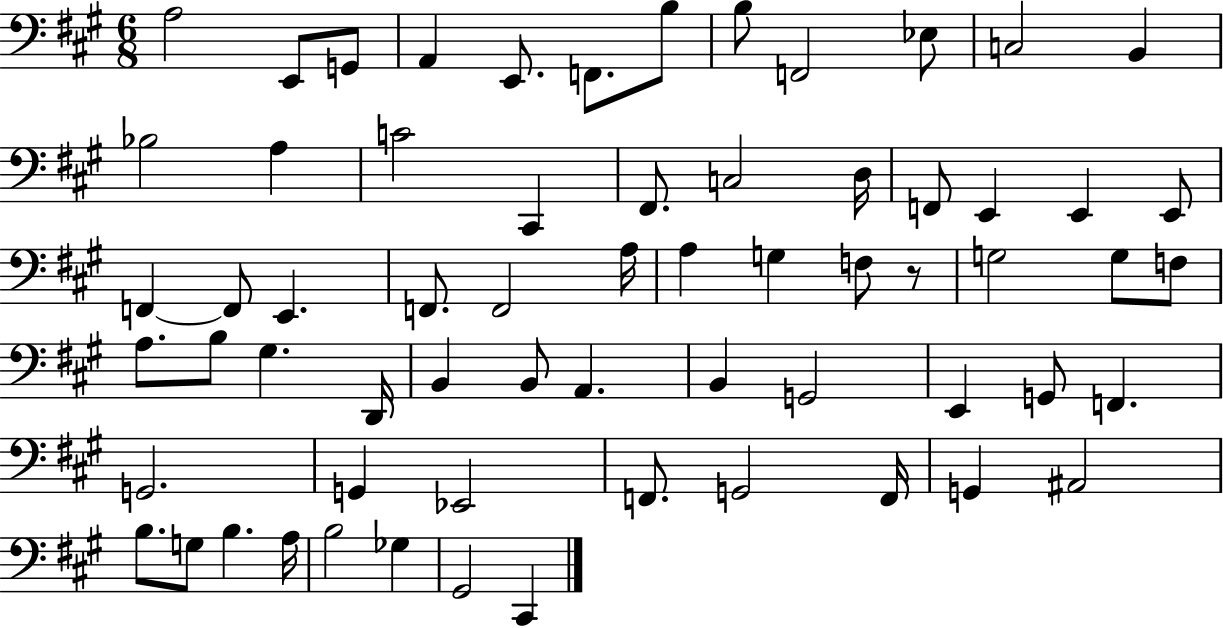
{
  \clef bass
  \numericTimeSignature
  \time 6/8
  \key a \major
  a2 e,8 g,8 | a,4 e,8. f,8. b8 | b8 f,2 ees8 | c2 b,4 | \break bes2 a4 | c'2 cis,4 | fis,8. c2 d16 | f,8 e,4 e,4 e,8 | \break f,4~ f,8 e,4. | f,8. f,2 a16 | a4 g4 f8 r8 | g2 g8 f8 | \break a8. b8 gis4. d,16 | b,4 b,8 a,4. | b,4 g,2 | e,4 g,8 f,4. | \break g,2. | g,4 ees,2 | f,8. g,2 f,16 | g,4 ais,2 | \break b8. g8 b4. a16 | b2 ges4 | gis,2 cis,4 | \bar "|."
}